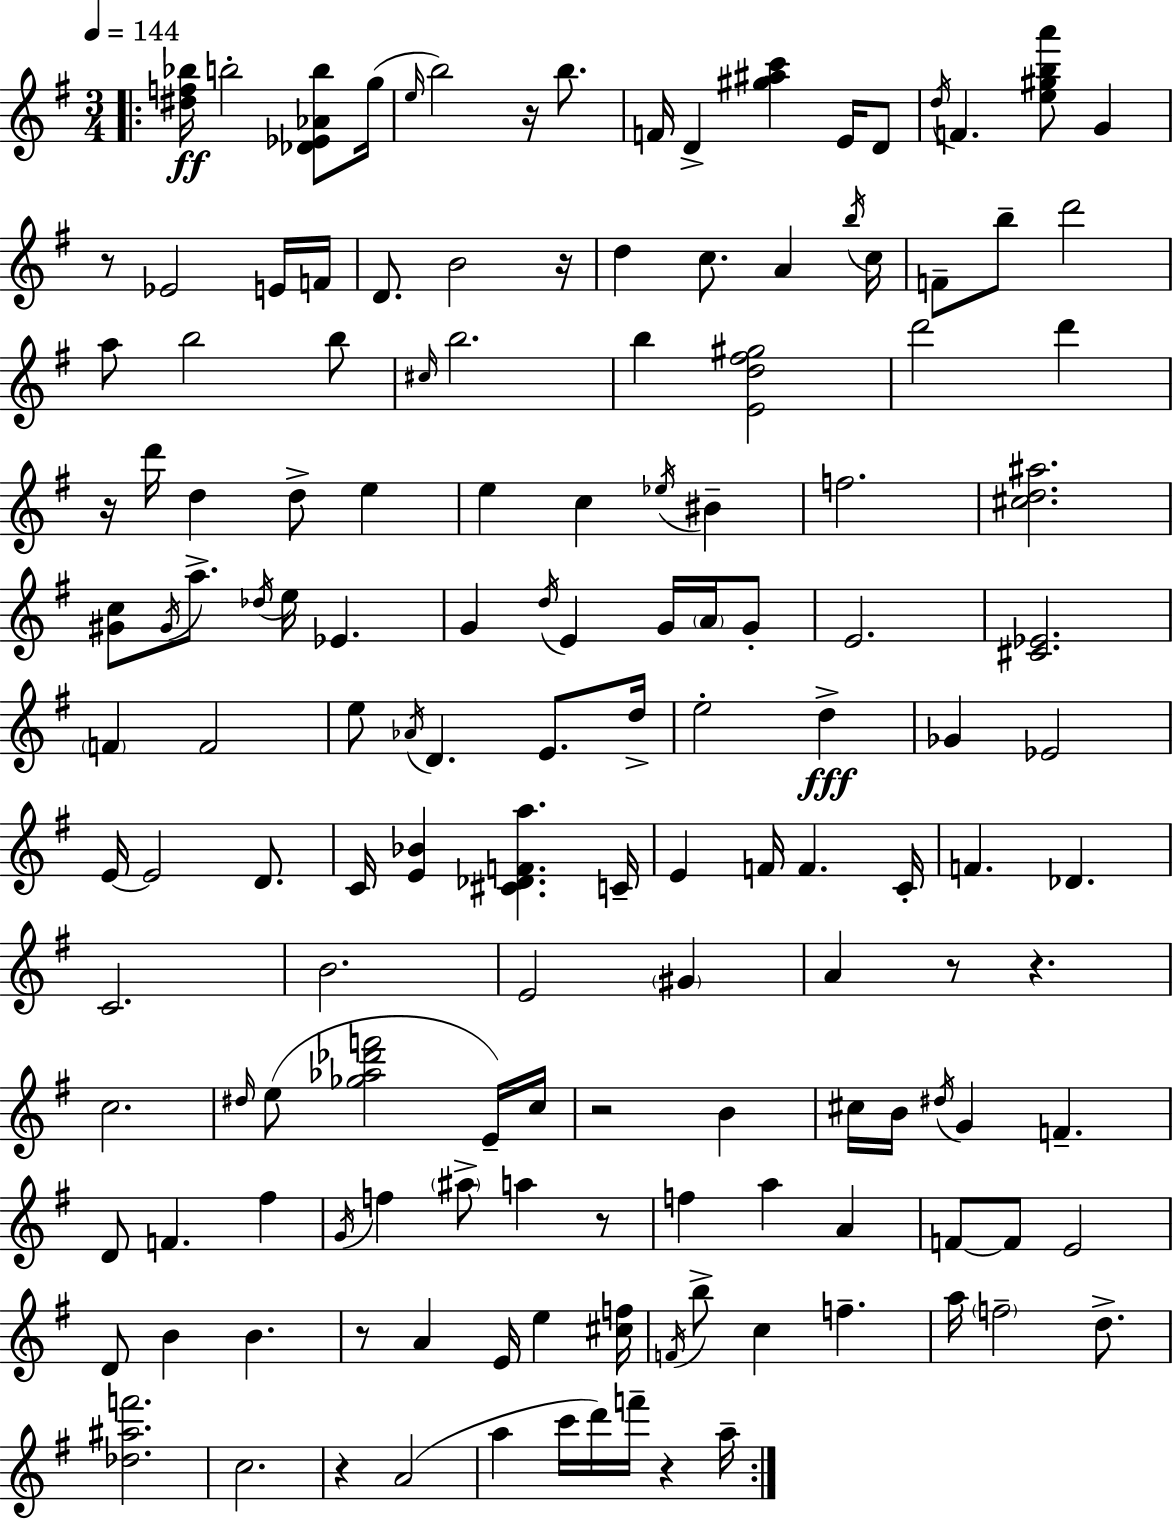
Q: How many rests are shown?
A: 11